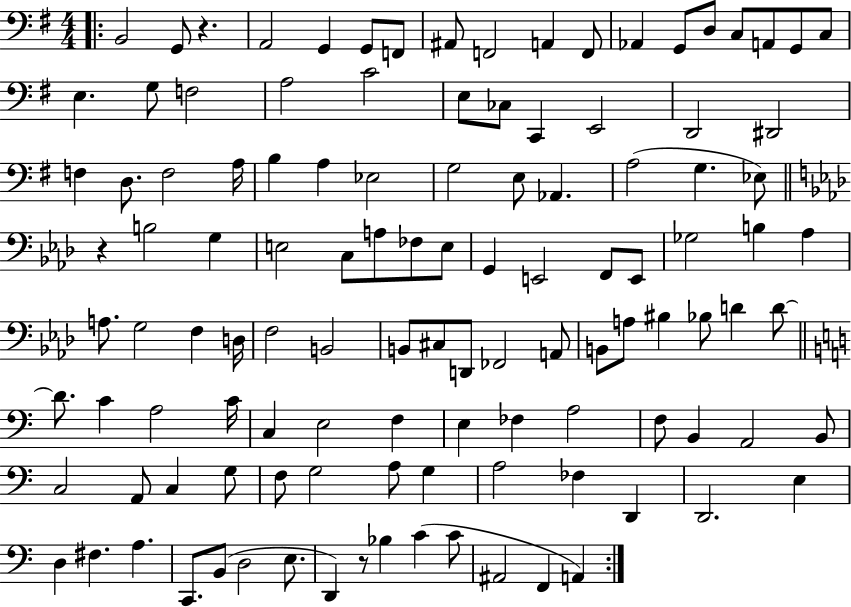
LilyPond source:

{
  \clef bass
  \numericTimeSignature
  \time 4/4
  \key g \major
  \repeat volta 2 { \bar ".|:" b,2 g,8 r4. | a,2 g,4 g,8 f,8 | ais,8 f,2 a,4 f,8 | aes,4 g,8 d8 c8 a,8 g,8 c8 | \break e4. g8 f2 | a2 c'2 | e8 ces8 c,4 e,2 | d,2 dis,2 | \break f4 d8. f2 a16 | b4 a4 ees2 | g2 e8 aes,4. | a2( g4. ees8) | \break \bar "||" \break \key aes \major r4 b2 g4 | e2 c8 a8 fes8 e8 | g,4 e,2 f,8 e,8 | ges2 b4 aes4 | \break a8. g2 f4 d16 | f2 b,2 | b,8 cis8 d,8 fes,2 a,8 | b,8 a8 bis4 bes8 d'4 d'8~ | \break \bar "||" \break \key a \minor d'8. c'4 a2 c'16 | c4 e2 f4 | e4 fes4 a2 | f8 b,4 a,2 b,8 | \break c2 a,8 c4 g8 | f8 g2 a8 g4 | a2 fes4 d,4 | d,2. e4 | \break d4 fis4. a4. | c,8. b,8( d2 e8. | d,4) r8 bes4 c'4( c'8 | ais,2 f,4 a,4) | \break }
}